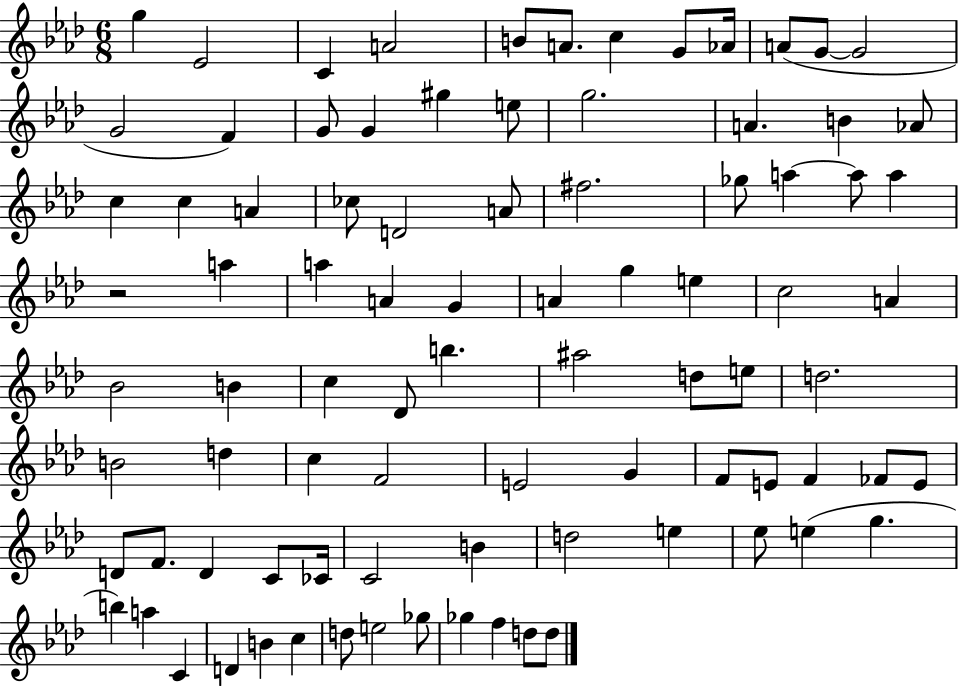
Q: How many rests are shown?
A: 1